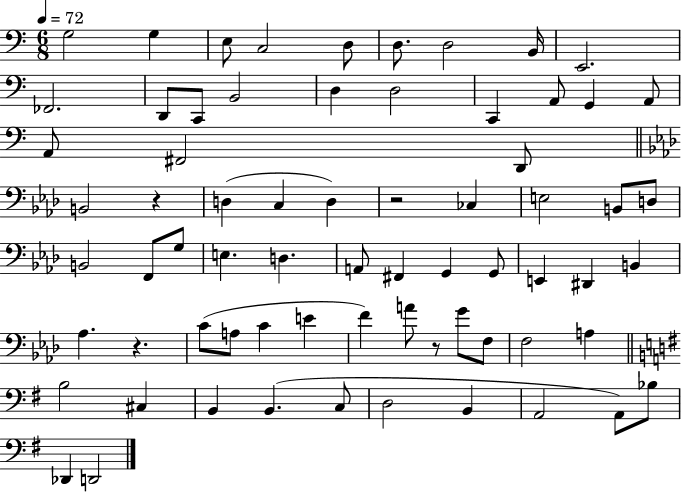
X:1
T:
M:6/8
L:1/8
Q:1/4=72
K:C clef=bass
G,4 G,2 | E, C,4 D, | D,3/2 D,4 B,,/2 | E,,6 |
_F,,6 | D,, C,, B,,4 | D,2 D,4 | C,,2 A,, G,,2 A,, |
A,, ^F,,4 D,, ||
K:Ab clef=bass
=B,,4 z2 | (=D,2 C,2 =D,2) | z4 _C,2 | =E,4 =B,, =D, |
=B,,4 F,, G, | =E,3 =D,3 | =A,, ^F,,2 G,,2 G,, | =E,,2 ^D,,2 =B,,2 |
A,3 z3 | (C =A, C2 =E2 | F2) =A z G F, | F,4 =A,2 ||
K:G clef=bass
B,4 ^C,2 | B,,2 (B,,3 C, | D,4 B,,2 | A,,4 A,,) _B, |
_D,,2 =D,,4 |]